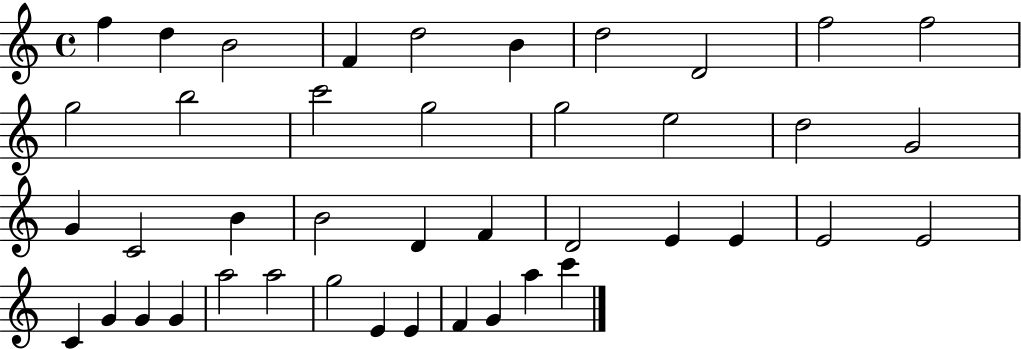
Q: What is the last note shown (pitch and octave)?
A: C6